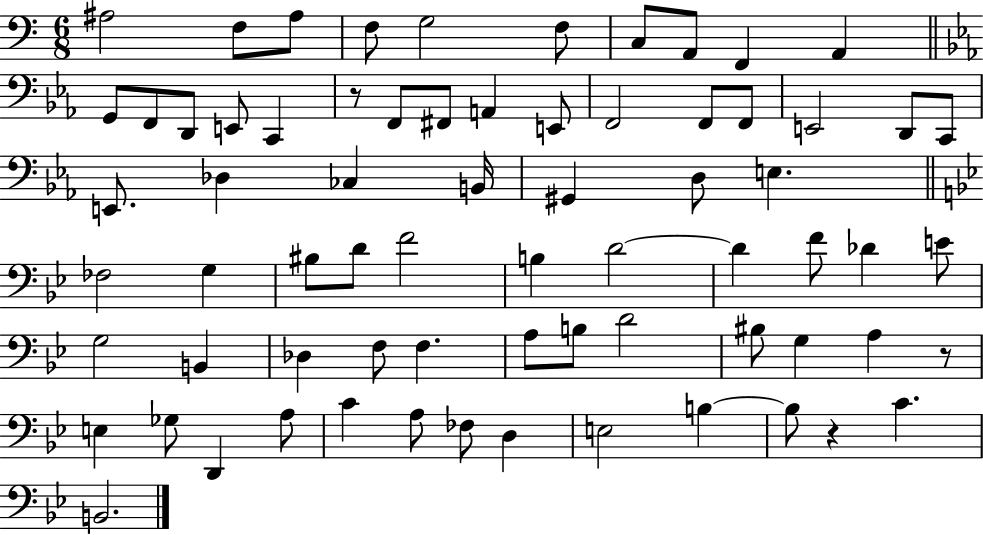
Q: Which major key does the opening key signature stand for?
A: C major